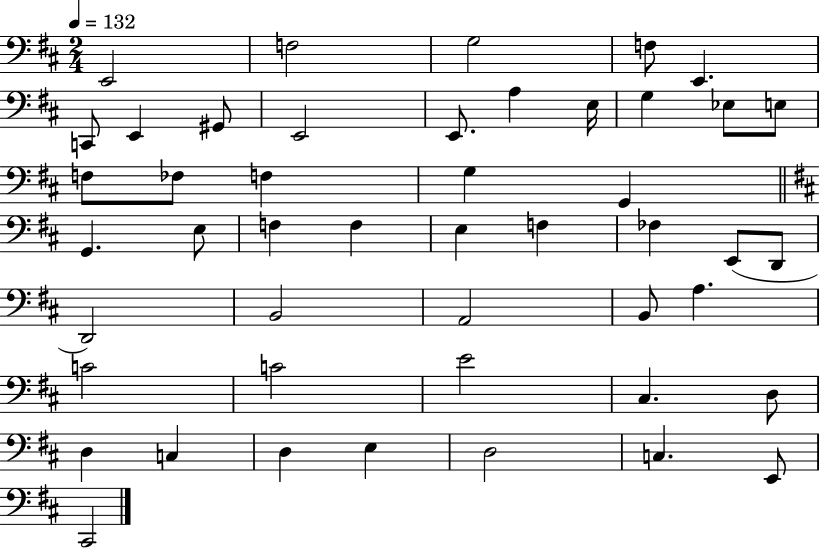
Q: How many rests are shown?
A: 0